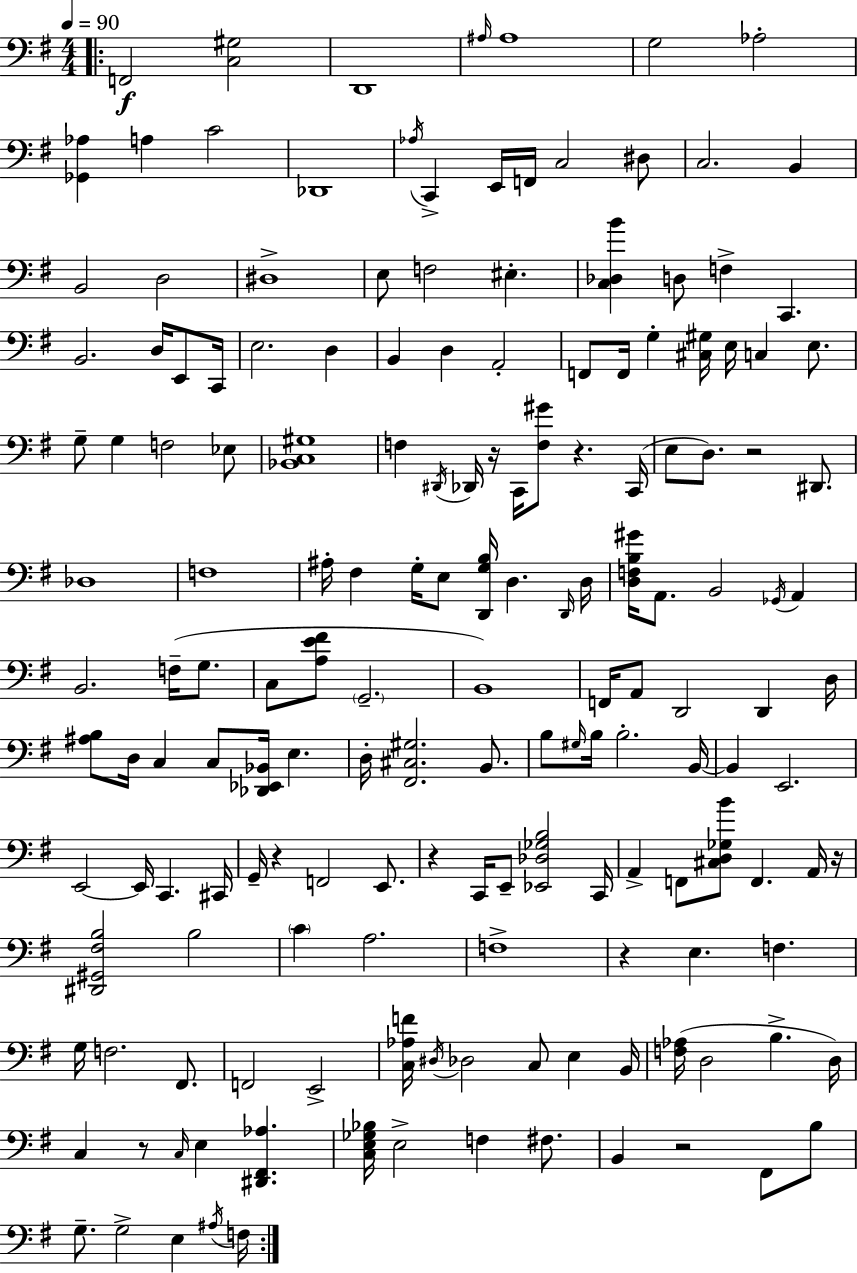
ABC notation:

X:1
T:
M:4/4
L:1/8
Q:1/4=90
K:G clef=bass
|: !f!=F,,4 [C,^G,]4 | D,,8 | {^A,/2} ^A,8 | G,4 ._A,4 |
[_G,,_A,]2 =A,2 C4 | _D,,8 | {/_A,/2} !accent!C,,2 E,,/2 =F,,/2 C,4 ^D, | C,6 B,,2 |
B,,4 D,4 | !accent!^D,8 | E, =F,4 .^E,3 | [C,_D,B]2 =D, !accent!=F,2 C,,3 |
B,,6 D,/2 E,, C,,/2 | E,6 D,2 | B,,2 D,2 .A,,4 | =F,, =F,,/2 .G,2 [^C,^G,]/2 E,/2 =C,2 E,3/2 |
!tenuto!G, G,2 =F,4 _E, | [_B,,C,^G,]8 | =F,2 {/^D,,/2} _D,,/2 z/2 C,,/2 [=F,^G] z3 (C,,/2 | E, D,3/2) z4 ^D,,3/2 |
_D,8 | =F,8 | .^A,/2 F,2 .G,/2 E, [D,,G,B,]/2 D,3 {D,,/2} D,/2 | [D,=F,B,^G]/2 A,,3/2 B,,4 {/_G,,/2} A,,2 |
B,,6 (!tenuto!=F,/2 G,3/2 | C, [A,EF] !tenuto!G,,6 | B,,8) | =F,,/2 A,, D,,4 D,,2 D,/2 |
[^A,B,] D,/2 C,2 C, [_D,,_E,,_B,,]/2 =E,3 | .D,/2 [F,,^C,^G,]6 B,,3/2 | B, {^G,/2} B,/2 .B,6 B,,/2- | B,,2 E,,6 |
E,,4- E,,/2 C,,3 ^C,,/2 | !tenuto!G,,/2 z2 =F,,4 E,,3/2 | z2 C,,/2 !tenuto!E,, [_E,,_D,_G,B,]4 C,,/2 | !accent!A,,2 =F,, [^C,D,_G,B] =F,,3 A,,/2 z/2 |
[^D,,^G,,F,B,]4 B,4 | C2 A,6 | !accent!=F,8 | z2 E,3 =F,3 |
G,/2 =F,6 ^F,,3/2 | =F,,4 !accent!E,,4 | [C,_A,=F]/2 {/^D,/2} _D,4 C, E,2 B,,/2 | ([=F,_A,]/2 D,4 !accent!B,3 D,/2) |
C,2 z {C,/2} E,2 [^D,,F,,_A,]3 | [C,E,_G,_B,]/2 !accent!E,4 =F,2 ^F,3/2 | B,,2 z4 F,, B, | !tenuto!G,3/2 !accent!G,4 E,2 {/^A,/2} =F,/2 :|